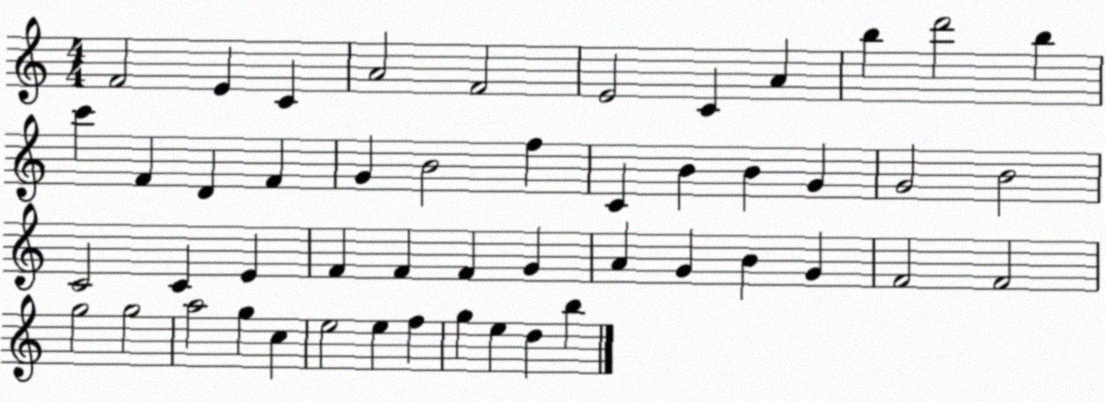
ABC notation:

X:1
T:
M:4/4
L:1/8
K:C
F4 E2 C2 | A4 F4 | E4 C2 A2 | b2 d'4 b2 |
c'2 F2 D2 F2 | G2 B4 f2 | C2 B2 B2 G2 | G4 B4 |
C4 C2 E2 | F2 F2 F2 G2 | A2 G2 B2 G2 | F4 F4 |
g4 g4 | a4 g2 c2 | e4 e2 f2 | g2 e2 d2 b2 |]